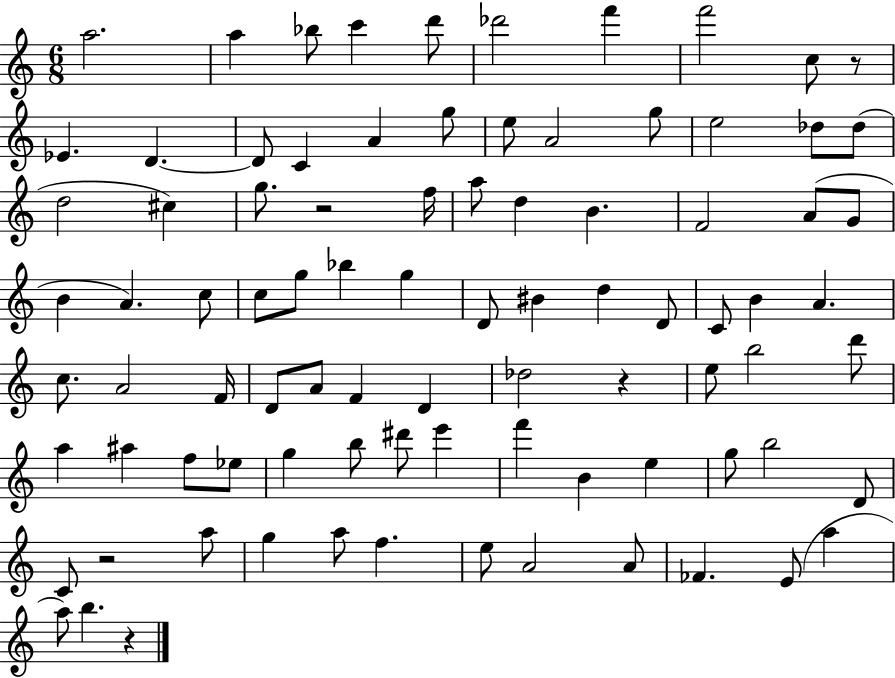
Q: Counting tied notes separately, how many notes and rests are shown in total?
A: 88